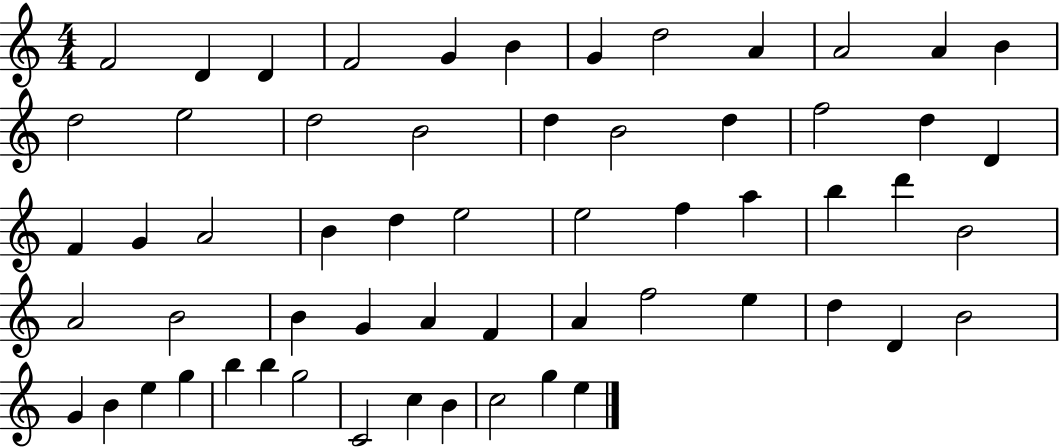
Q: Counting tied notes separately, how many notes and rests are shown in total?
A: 59